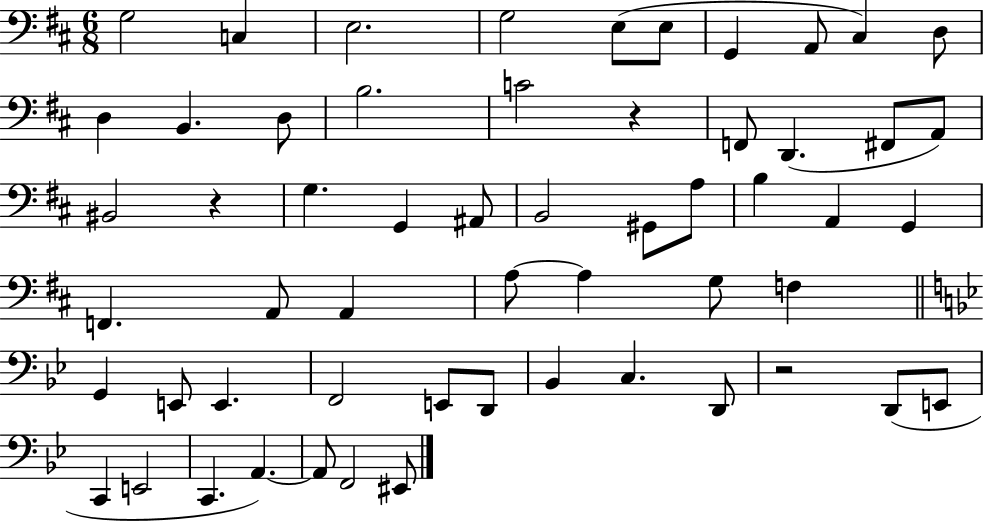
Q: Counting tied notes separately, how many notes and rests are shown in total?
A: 57